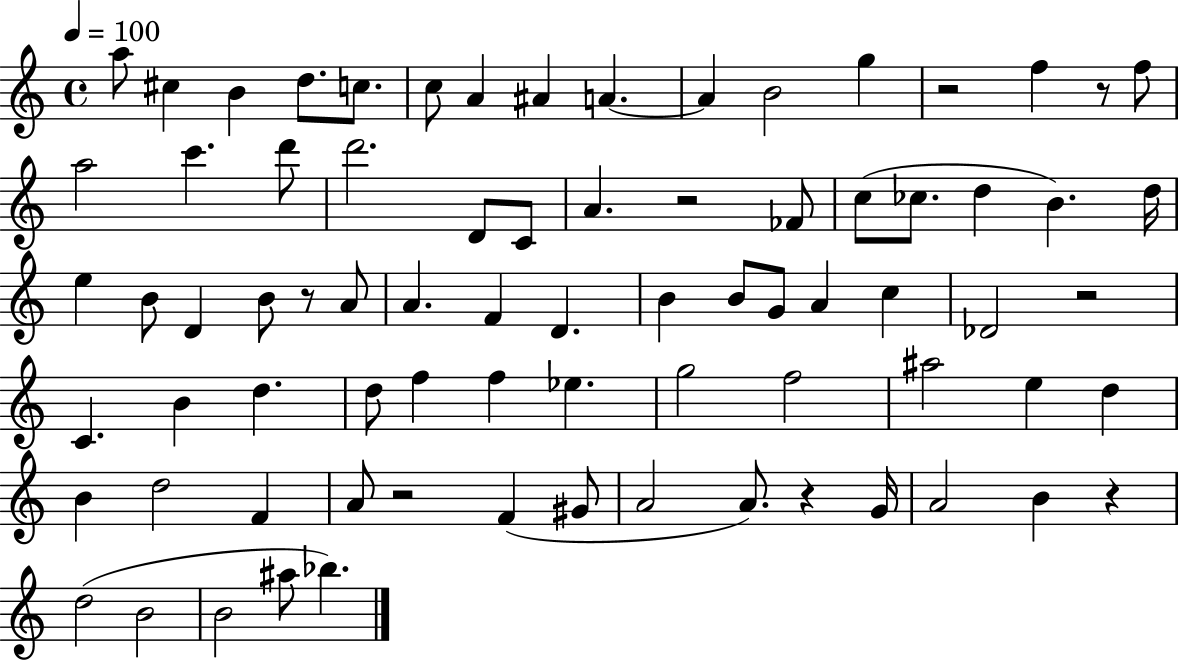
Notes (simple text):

A5/e C#5/q B4/q D5/e. C5/e. C5/e A4/q A#4/q A4/q. A4/q B4/h G5/q R/h F5/q R/e F5/e A5/h C6/q. D6/e D6/h. D4/e C4/e A4/q. R/h Fb4/e C5/e Cb5/e. D5/q B4/q. D5/s E5/q B4/e D4/q B4/e R/e A4/e A4/q. F4/q D4/q. B4/q B4/e G4/e A4/q C5/q Db4/h R/h C4/q. B4/q D5/q. D5/e F5/q F5/q Eb5/q. G5/h F5/h A#5/h E5/q D5/q B4/q D5/h F4/q A4/e R/h F4/q G#4/e A4/h A4/e. R/q G4/s A4/h B4/q R/q D5/h B4/h B4/h A#5/e Bb5/q.